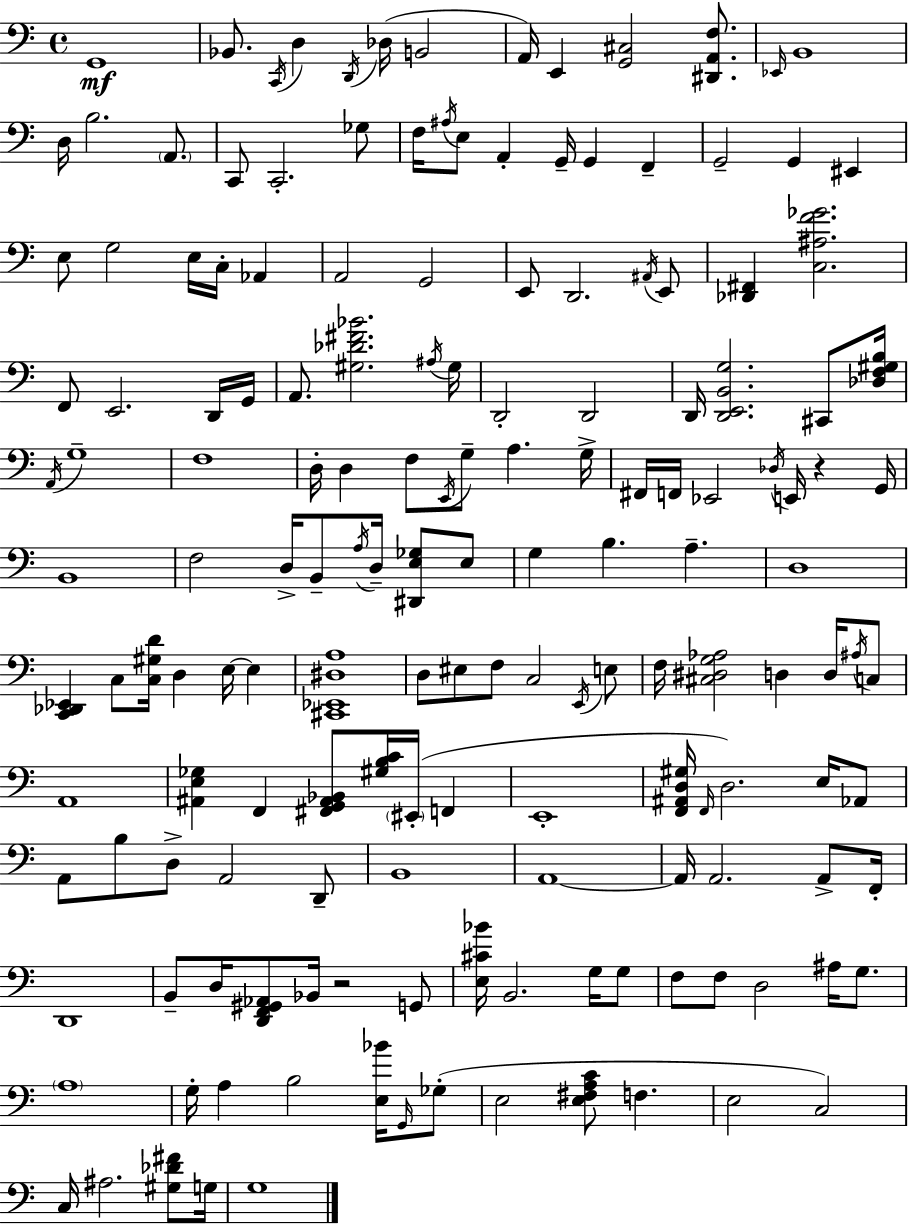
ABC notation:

X:1
T:
M:C
L:1/8
K:C clef=bass
!mf!G,,8 | _B,,3/2 {/C,,/2} D,2 {/D,,/2} (_D,/2 =B,,4 | A,,/2) E,,2 [G,,^C,]4 [^D,,A,,F,]3/2 | {_E,,/2} B,,8 |
D,/2 B,6 A,,3/2 | C,, .C,,6 _G, | F,/2 {/^A,/2} E, .=A,,2 !tenuto!G,,/2 G,,2 !tenuto!F,,2 | !tenuto!G,,4 G,,2 ^E,,2 |
E, G,4 E,/2 .C,/2 _A,,2 | A,,4 G,,4 | E,, D,,6 {/^A,,/2} E,, | [_D,,^F,,]2 [C,^A,=F_G]6 |
F,, E,,6 D,,/2 G,,/2 | A,,3/2 [^G,_D^F_B]6 {/^A,/2} ^G,/2 | .D,,4 D,,4 | D,,/2 [D,,E,,B,,G,]6 ^C,, [_D,F,^G,B,]/2 |
{/A,,/2} !tenuto!G,8 | F,8 | .D,/2 D,2 F, {/E,,/2} !tenuto!G, A,3 !accent!G,/2 | ^F,,/2 =F,,/2 _E,,4 {/_D,/2} =E,,/2 z2 G,,/2 |
B,,8 | F,4 !accent!D,/2 !tenuto!B,, {/A,/2} !tenuto!D,/2 [^D,,E,_G,] E, | G,2 B,3 !tenuto!A,3 | D,8 |
[C,,_D,,_E,,]2 C, [C,^G,=D]/2 =D,2 =E,/2- =E,2 | [^C,,_E,,^D,A,]8 | D, ^E, F, C,4 {/=E,,/2} =E, | F,/2 [^C,^D,G,_A,]4 =D,2 =D,/2 {/^A,/2} =C, |
A,,8 | [^A,,E,_G,]2 F,,2 [^F,,=G,,^A,,_B,,] [^G,=B,C]/2 (.^E,,/2 =F,,2 | .E,,8 | [F,,^A,,D,^G,]/2 {F,,/2} D,6) E,/2 _A,, |
A,, B, !accent!D, A,,4 !tenuto!D,, | B,,8 | A,,8- | A,,/2 A,,6 !accent!A,, .F,,/2 |
D,,8 | !tenuto!B,, D,/2 [D,,F,,^G,,_A,,] _B,,/2 z4 =G,, | [E,^C_B]/2 =B,,6 G,/2 G, | F, F, D,4 ^A,/2 G,3/2 |
A,8 | .G,/2 A,2 B,4 [E,_B]/2 {G,,/2} (._G, | E,4 [E,^F,A,C] =F,3 | E,4 C,4) |
C,/2 ^A,6 [^G,_D^F] =G,/2 | G,8 |]